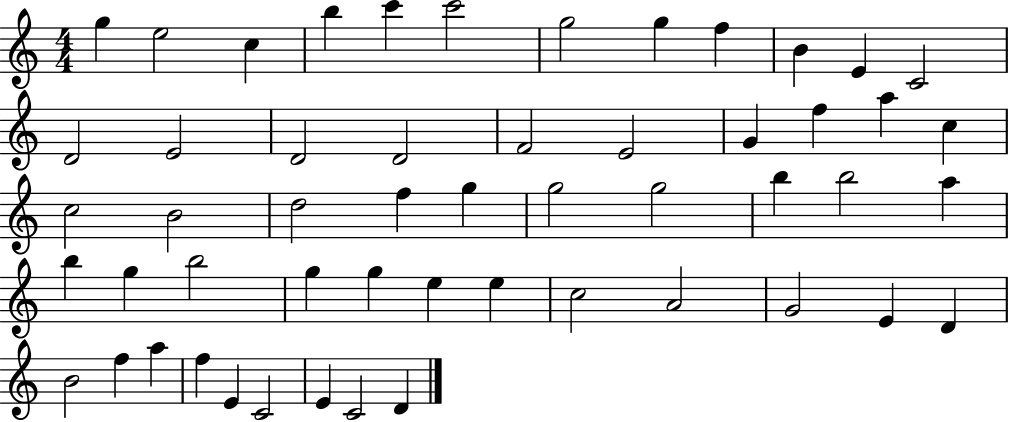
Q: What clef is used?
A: treble